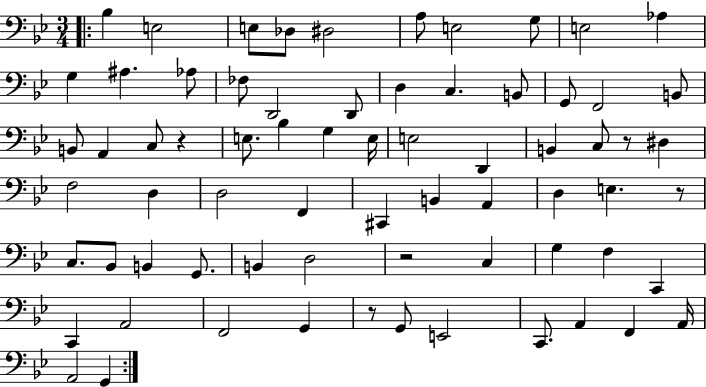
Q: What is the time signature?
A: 3/4